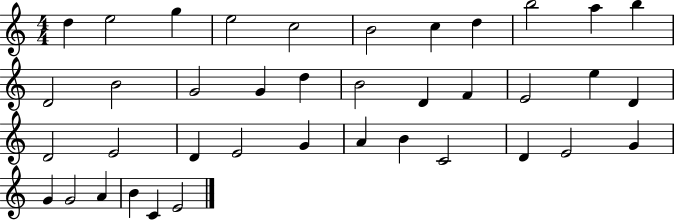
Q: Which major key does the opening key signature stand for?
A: C major